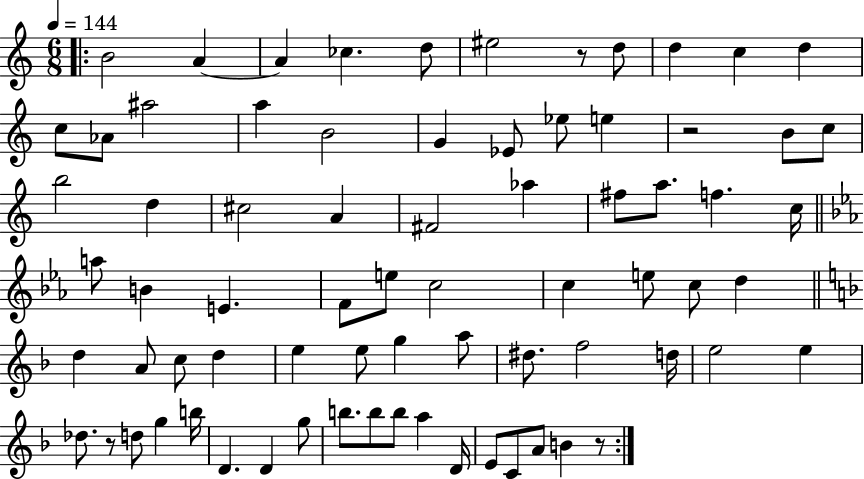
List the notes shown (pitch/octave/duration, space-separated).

B4/h A4/q A4/q Cb5/q. D5/e E#5/h R/e D5/e D5/q C5/q D5/q C5/e Ab4/e A#5/h A5/q B4/h G4/q Eb4/e Eb5/e E5/q R/h B4/e C5/e B5/h D5/q C#5/h A4/q F#4/h Ab5/q F#5/e A5/e. F5/q. C5/s A5/e B4/q E4/q. F4/e E5/e C5/h C5/q E5/e C5/e D5/q D5/q A4/e C5/e D5/q E5/q E5/e G5/q A5/e D#5/e. F5/h D5/s E5/h E5/q Db5/e. R/e D5/e G5/q B5/s D4/q. D4/q G5/e B5/e. B5/e B5/e A5/q D4/s E4/e C4/e A4/e B4/q R/e